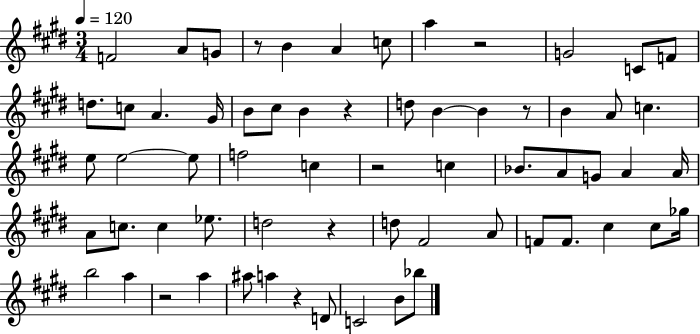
F4/h A4/e G4/e R/e B4/q A4/q C5/e A5/q R/h G4/h C4/e F4/e D5/e. C5/e A4/q. G#4/s B4/e C#5/e B4/q R/q D5/e B4/q B4/q R/e B4/q A4/e C5/q. E5/e E5/h E5/e F5/h C5/q R/h C5/q Bb4/e. A4/e G4/e A4/q A4/s A4/e C5/e. C5/q Eb5/e. D5/h R/q D5/e F#4/h A4/e F4/e F4/e. C#5/q C#5/e Gb5/s B5/h A5/q R/h A5/q A#5/e A5/q R/q D4/e C4/h B4/e Bb5/e